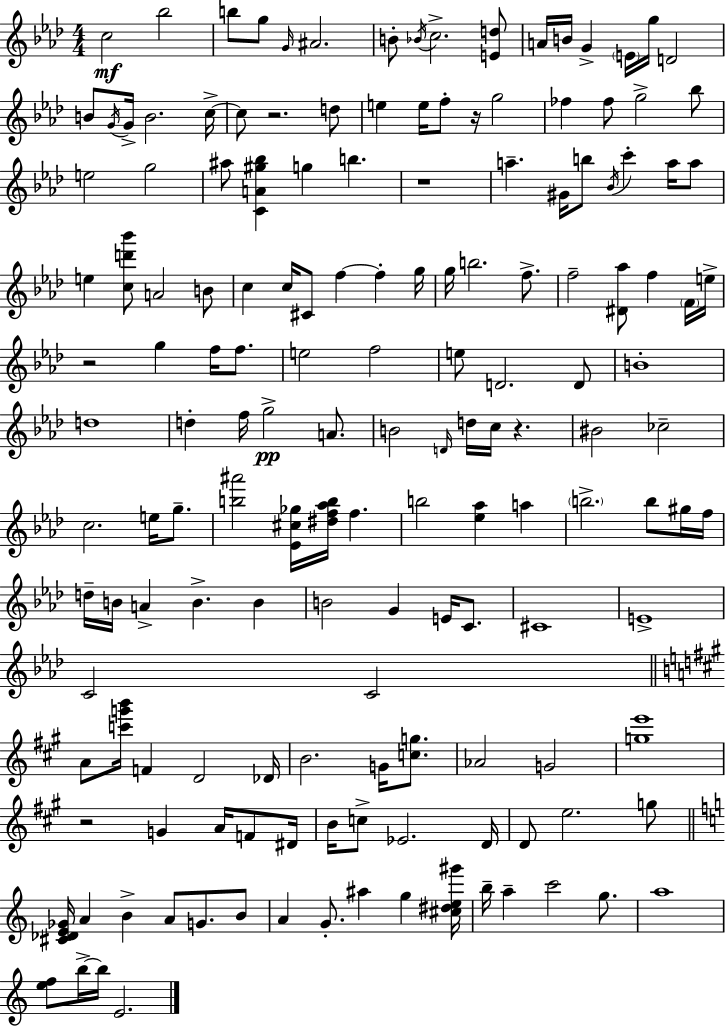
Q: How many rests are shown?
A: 6